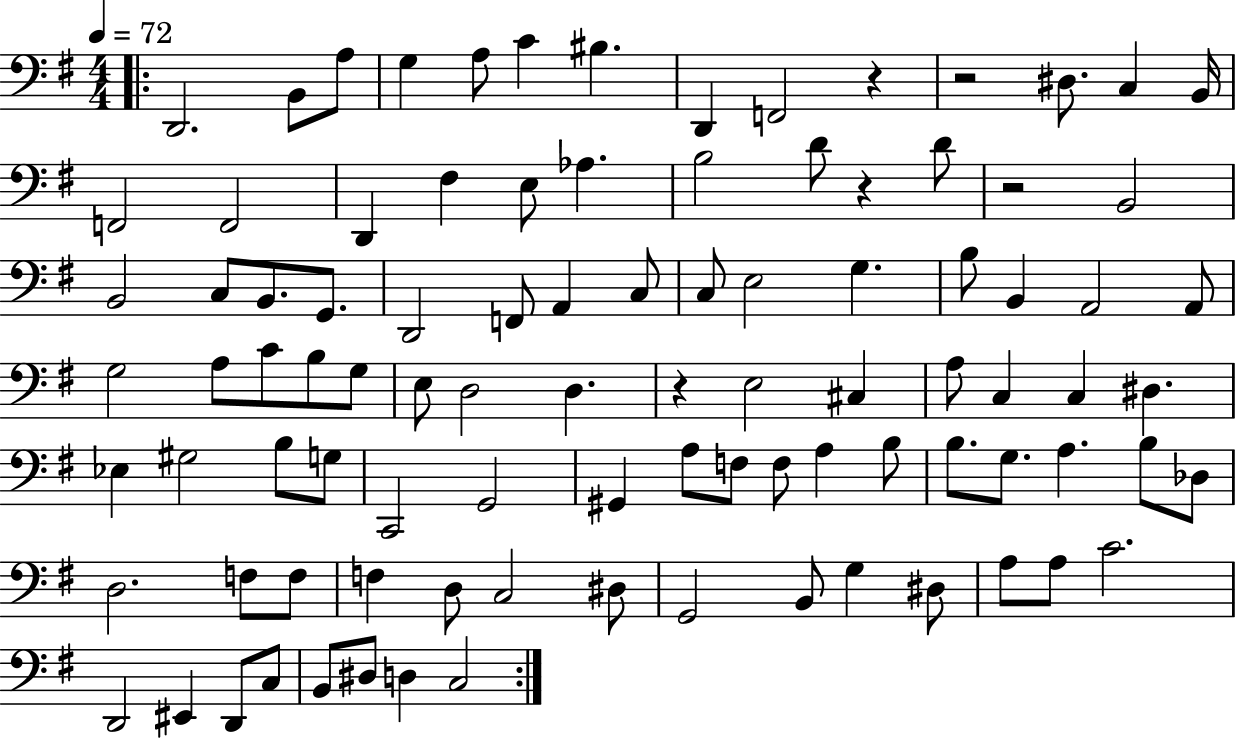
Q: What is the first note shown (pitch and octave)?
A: D2